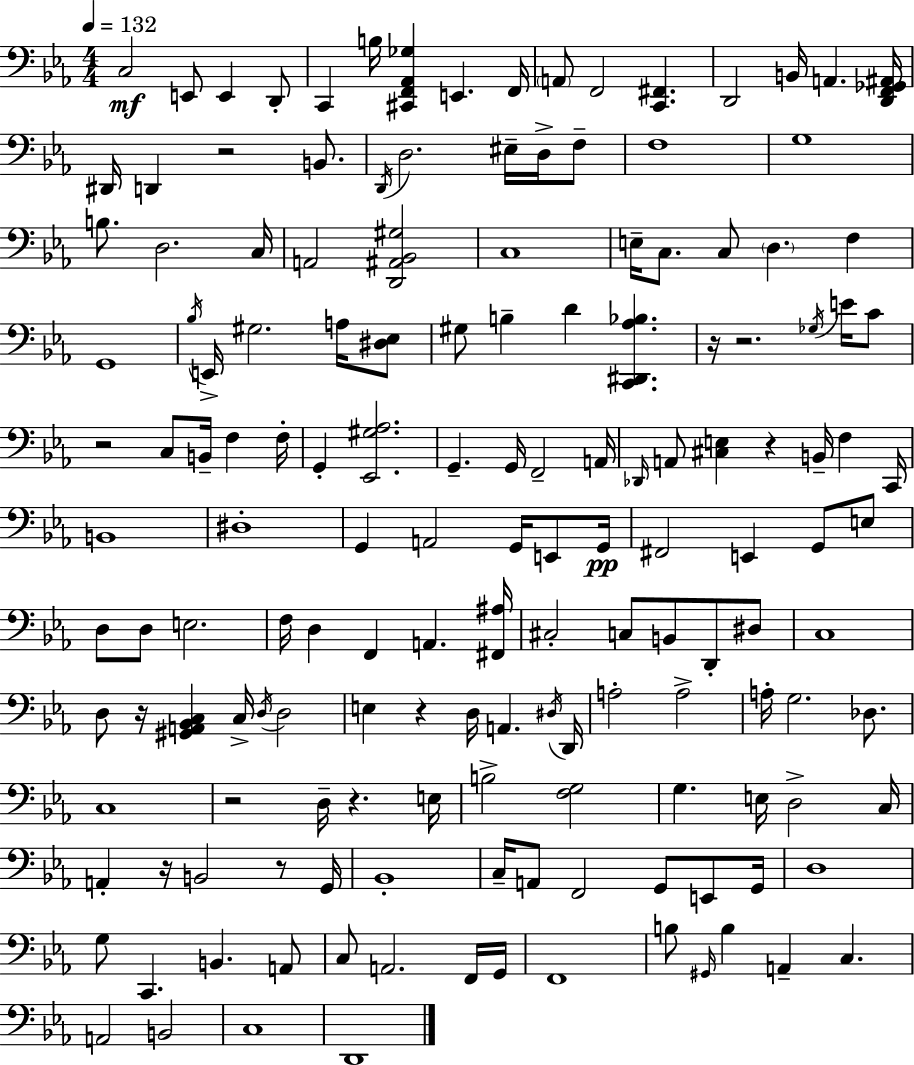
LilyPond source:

{
  \clef bass
  \numericTimeSignature
  \time 4/4
  \key c \minor
  \tempo 4 = 132
  c2\mf e,8 e,4 d,8-. | c,4 b16 <cis, f, aes, ges>4 e,4. f,16 | \parenthesize a,8 f,2 <c, fis,>4. | d,2 b,16 a,4. <d, f, ges, ais,>16 | \break dis,16 d,4 r2 b,8. | \acciaccatura { d,16 } d2. eis16-- d16-> f8-- | f1 | g1 | \break b8. d2. c16 | a,2 <d, ais, bes, gis>2 | c1 | e16-- c8. c8 \parenthesize d4. f4 | \break g,1 | \acciaccatura { bes16 } e,16-> gis2. a16 <dis ees>8 | gis8 b4-- d'4 <c, dis, aes bes>4. | r16 r2. \acciaccatura { ges16 } e'16 c'8 | \break r2 c8 b,16-- f4 f16-. | g,4-. <ees, gis aes>2. | g,4.-- g,16 f,2-- a,16 | \grace { des,16 } a,8 <cis e>4 r4 b,16-- f4 c,16 | \break b,1 | dis1-. | g,4 a,2 g,16 e,8 g,16\pp | fis,2 e,4 g,8 e8 | \break d8 d8 e2. | f16 d4 f,4 a,4. <fis, ais>16 | cis2-. c8 b,8 d,8-. dis8 | c1 | \break d8 r16 <gis, a, bes, c>4 c16-> \acciaccatura { d16 } d2 | e4 r4 d16 a,4. \acciaccatura { dis16 } d,16 | a2-. a2-> | a16-. g2. des8. | \break c1 | r2 d16-- r4. e16 | b2-> <f g>2 | g4. e16 d2-> c16 | \break a,4-. r16 b,2 r8 g,16 | bes,1-. | c16-- a,8 f,2 g,8 e,8 g,16 | d1 | \break g8 c,4. b,4. a,8 | c8 a,2. f,16 g,16 | f,1 | b8 \grace { gis,16 } b4 a,4-- c4. | \break a,2 b,2 | c1 | d,1 | \bar "|."
}